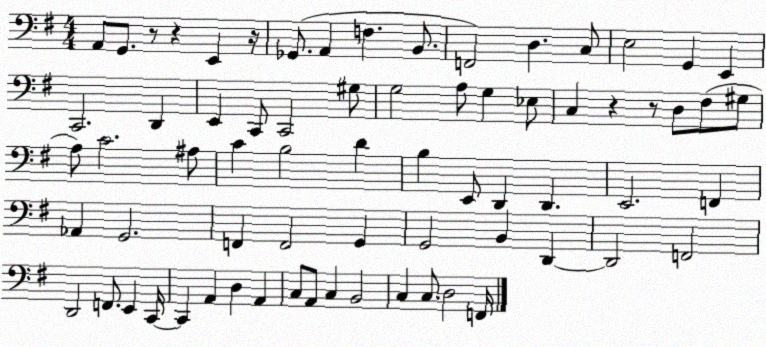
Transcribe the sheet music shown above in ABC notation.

X:1
T:
M:4/4
L:1/8
K:G clef=bass
A,, G,,3/2 z z2 E,,2 z/2 | (_G,,3/2 A,,2 =F,3 B,,3/2 | =F,,4) D,3 C, | E,4 G,,2 E,,2 |
C,,6 D,,2 | E,,2 C,, C,,4 ^G, | G,4 A, G,2 _E, | C,2 z2 z D, (F, ^G, |
A,) C6 ^A, | C2 B,4 D2 | B,2 E,, D,,2 D,,3 | E,,6 =F,,2 |
_A,,2 G,,6 | =F,,2 =F,,4 G,,2 | G,,4 B,,2 D,,2- | D,,4 =F,,4 |
D,,4 =F,,3/2 E,,2 C,,/2- | C,,2 A,,2 D,2 A,,2 | C, A,, C,2 B,,4 | C,2 C,3/2 D,4 =F,,/2 |]